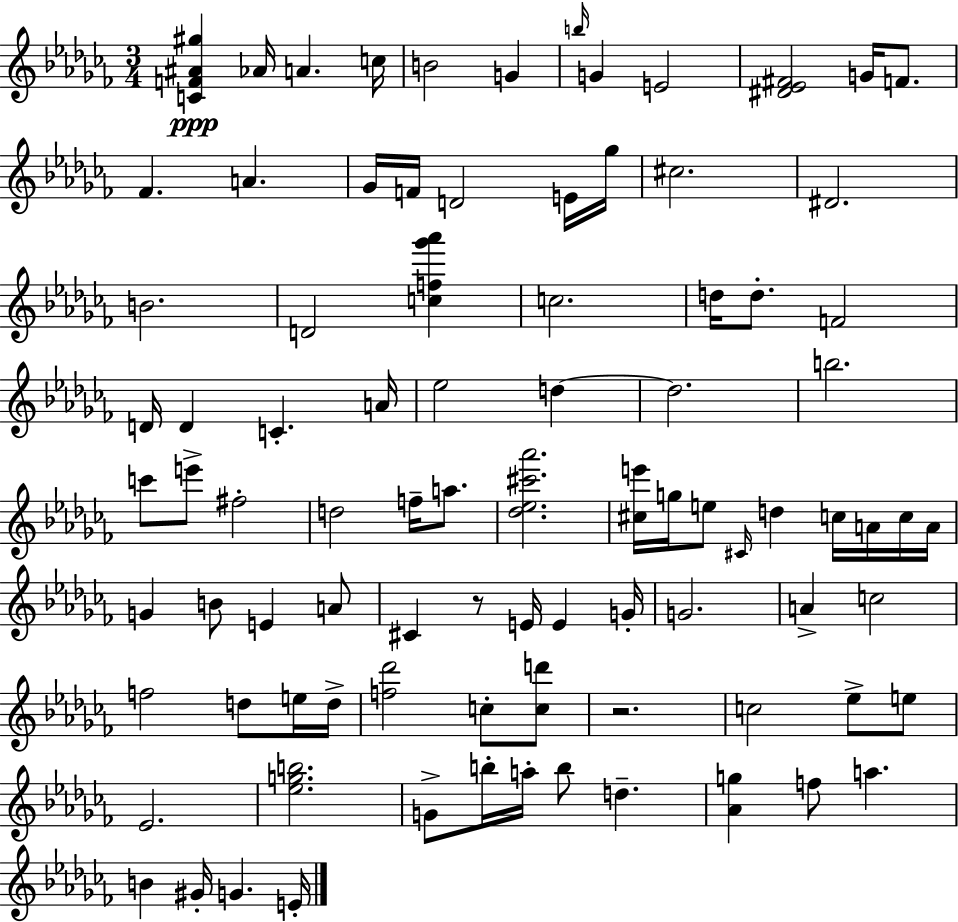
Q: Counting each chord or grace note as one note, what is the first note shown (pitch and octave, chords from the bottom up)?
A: [C4,F4,A#4,G#5]